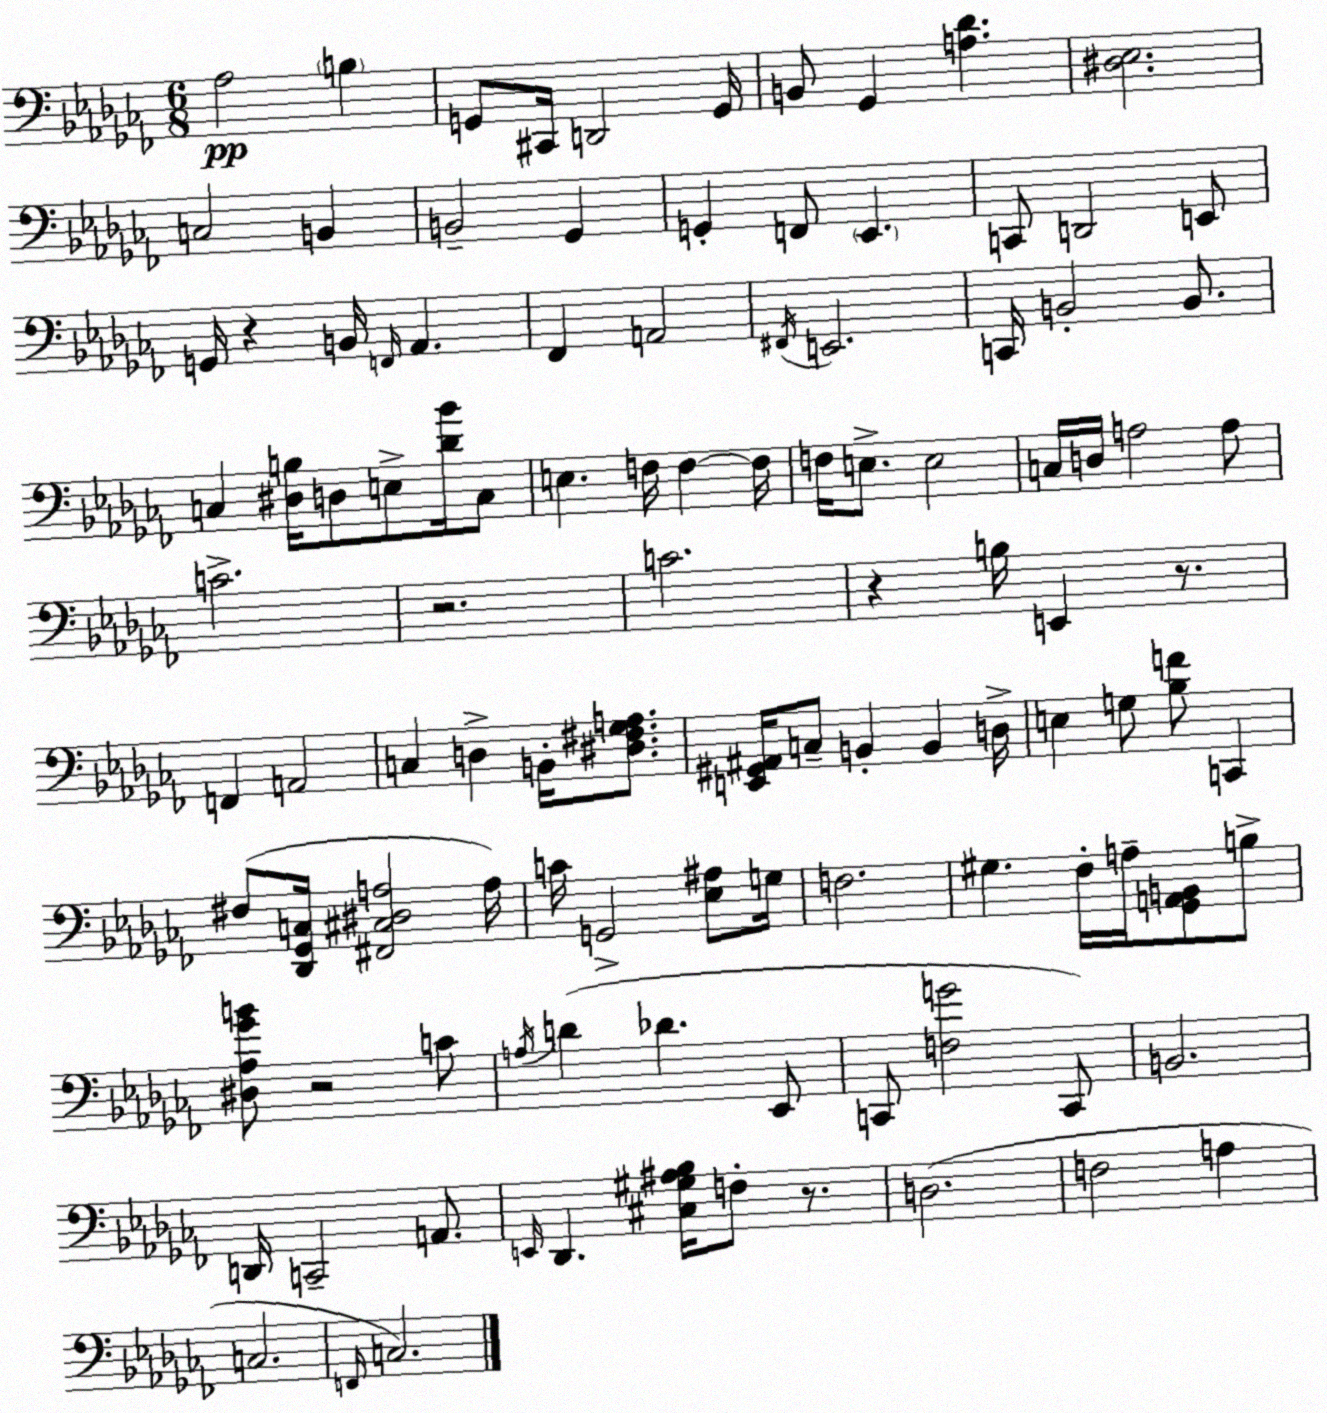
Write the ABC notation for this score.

X:1
T:
M:6/8
L:1/8
K:Abm clef=bass
!pp!A,4 =B,2 | =G,, ^C,,/2 =D,,4 =G,,/2 | =B,, G,,2 [=A,D]3 | [^D,E,]6 |
=C,4 =B,,2 | !tenuto!=B,,4 G,,2 | .=G,,2 =F,, E,,3 | =C,, =D,,4 =E,, |
=G,,/2 z2 =B,,/2 {=F,,/2} A,,3 | F,,2 =A,,4 | {/^F,,/2} =E,,6 | =C,,/2 .=B,,4 =B,,3/2 |
=C,2 [^D,=B,]/2 =D, !accent!=E, [_D_B]/2 =C, | =E,3 =F,/2 =F,2- =F,/2 | =F,/2 !accent!=E,3/2 =E,4 | =C,/2 =D,/2 =A,4 =A, |
!accent!=C6 | z6 | =C6 | z2 =B,/2 =E,,2 z3/2 |
=F,,2 =A,,4 | =C,2 !accent!=D,2 .=B,,/2 [^D,^F,G,=A,]3/2 | [=E,,^G,,^A,,]/2 !tenuto!=C, .=B,,2 =B,,2 !accent!=D,/2 | =E,2 =G, [B,=F] =C,,2 |
(^F, [D,,G,,=C,]/2 [^F,,^C,^D,=A,]4 =A,/2) | =C/2 !accent!=G,,4 [E,^A,] =G,/2 | =F,6 | ^G,3 .F,/2 !tenuto!=A,/2 [_G,,=A,,=B,,] !accent!=B, |
[^D,A,G=B] z4 =C | {/=A,/2} (=D2 _D3 E,, | =C,, [=F,=G]4 =C,,) | =B,,6 |
=D,,/2 !tenuto!=C,,4 =A,,3/2 | {=E,,/2} D,,3 [^C,^G,^A,B,]/2 .=F, z3/2 | (=D,6 | =F,4 =A,2 |
=C,6 | {=F,,/2} =C,6) |]